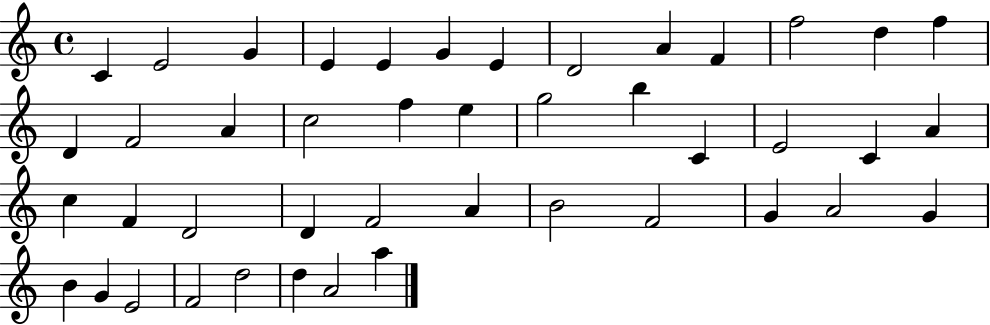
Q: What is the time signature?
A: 4/4